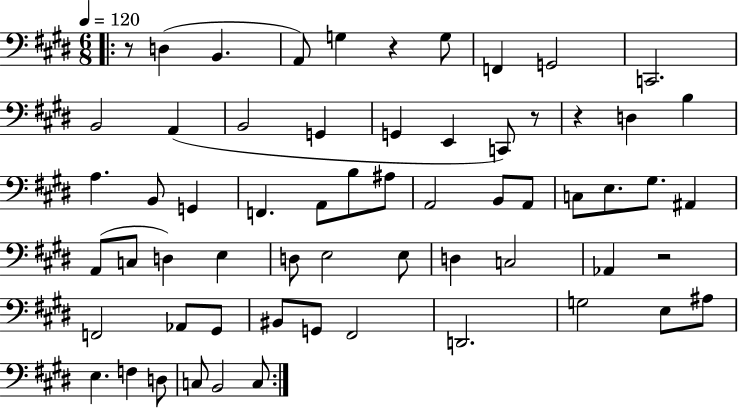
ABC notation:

X:1
T:
M:6/8
L:1/8
Q:1/4=120
K:E clef=bass
|: z (=D,2 B,,3 | A,,) =G,2 z2 =G, | =F,,2 =G,,4 | =C,,6 |
B,,4 (A,,2 | B,,4 =G,,2 | =G,,2 E,,2 =C,,) z | z2 =D,2 B,2 |
A,3 B,, =G,,2 | =F,,3 A,, B, ^A, | A,,4 B,, A,, | =C, E,3/2 G,3/2 ^A,,2 |
(A,, =C, =D,2) E,2 | =D, E,4 E, | =D,2 =C,4 | _A,,2 z4 |
=F,,4 _A,, G,, | ^B,, =G,, F,,4 | =D,,6 | =G,4 E, ^A, |
E,3 =F,2 =D, | =C, B,,4 =C, :|